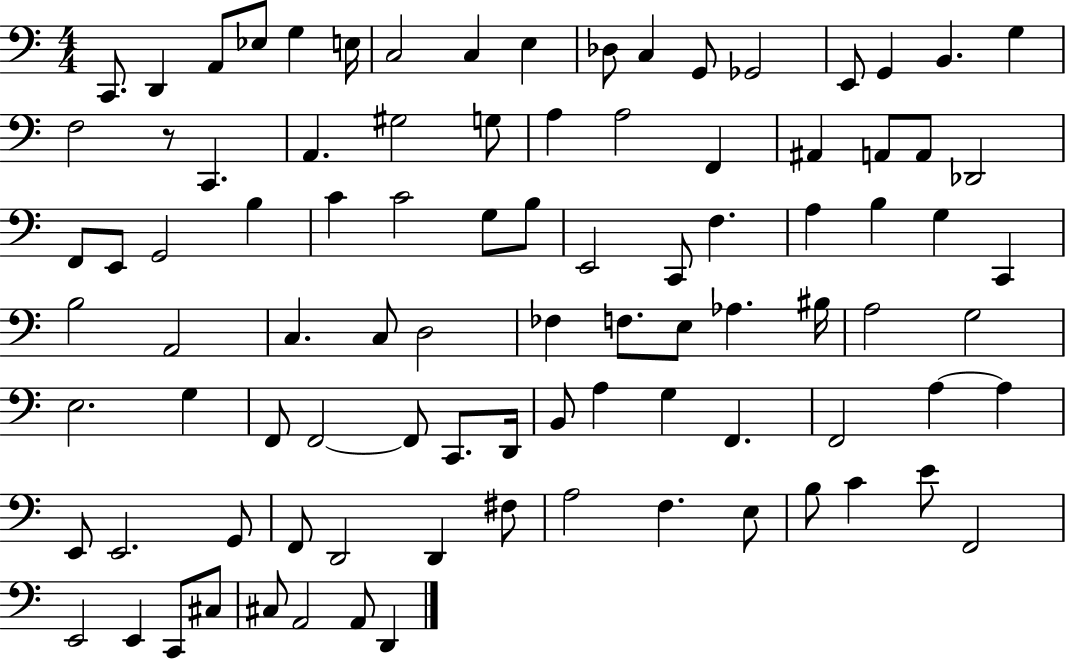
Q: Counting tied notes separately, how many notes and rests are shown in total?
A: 93